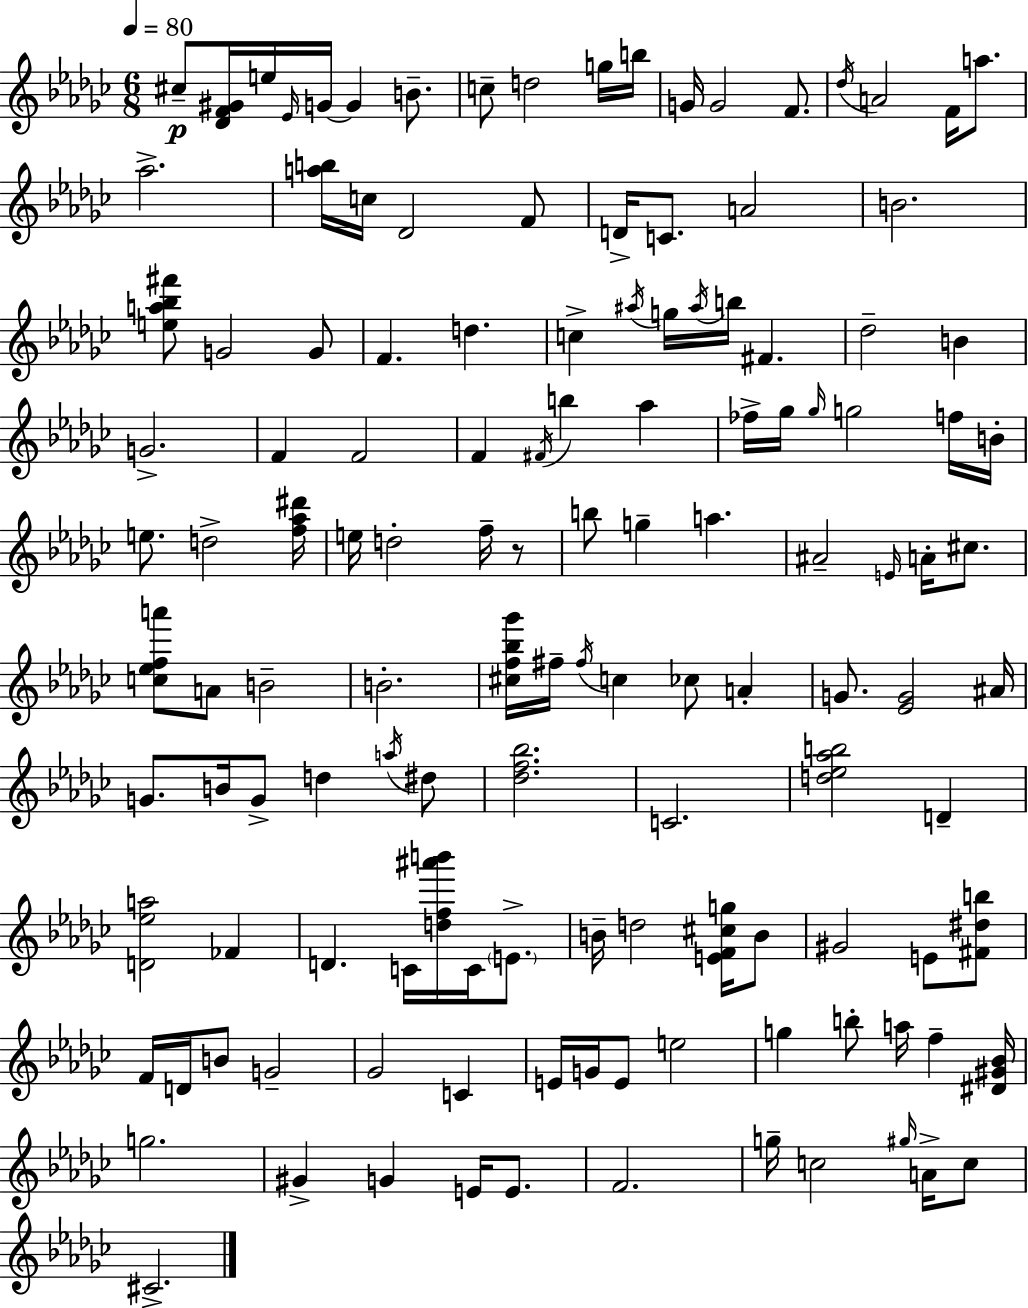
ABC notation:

X:1
T:
M:6/8
L:1/8
Q:1/4=80
K:Ebm
!p!!tenuto!^c [DF^G]/2 =e/2 {_E/2} =G/2- =G2 !tenuto!=B3/2 | !tenuto!=c =d4 =g/2 =b/2 | =G/2 =G4 F3/2 | {/d/2} =A4 F/2 =a3/2 |
!accent!a6 | [=a=b]/2 =c/2 D4 F | !accent!=D/2 =C3/2 =A4 | =B6 |
[=e=ab^f'] =G4 =G | F3 =d3 | !accent!=c2 {/^a/2} =g/2 {/^a/2} =b/2 ^F3 | !tenuto!d4 =B2 |
!accent!=G6 | F2 F4 | F2 {/^F/2} =b2 a2 | !accent!_f/2 g/2 {g/2} =g4 =f/2 .=B/2 |
=e3/2 !accent!=d4 [fa^d']/2 | =e/2 .=d4 !tenuto!f/2 z | =b !tenuto!=g2 =a3 | !tenuto!^A4 {=E/2} .=A/2 ^c3/2 |
[=cef=a'] =A !tenuto!=B4 | .=B6 | [^cfbg']/2 !tenuto!^f/2 {/^f/2} =c2 _c .=A2 | =G3/2 [E=G]4 ^A/2 |
=G3/2 =B/2 !accent!=G =d2 {/=a/2} ^d | [dfb]6 | =C6 | [=dea=b]4 !tenuto!=D2 |
[=De=a]4 _F2 | =D3 =C/2 [=df^a'=b']/2 =C/2 !accent!=E3/2 | !tenuto!=B/2 =d4 [=EF^c=g]/2 =B | ^G4 =E [^F^d=b] |
F/2 =D/2 =B !tenuto!=G4 | G4 =C2 | =E/2 =G/2 =E =e4 | =g2 .=b =a/2 !tenuto!f2 [^D^G_B]/2 |
=g6 | !accent!^G2 =G2 =E/2 =E3/2 | F6 | !tenuto!=g/2 =c4 {^g/2} !accent!=A/2 =c |
!accent!^C6 |]